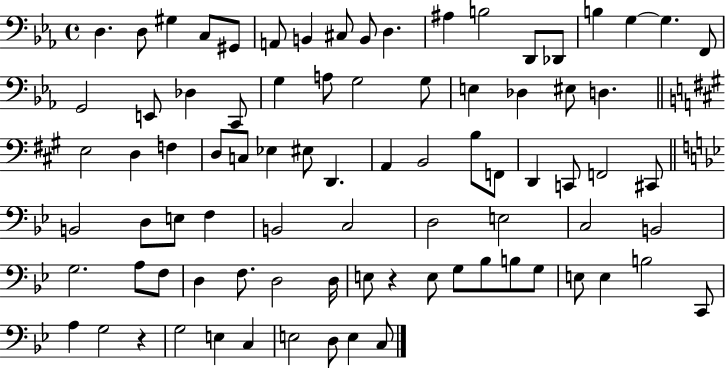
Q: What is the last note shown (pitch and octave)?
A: C3